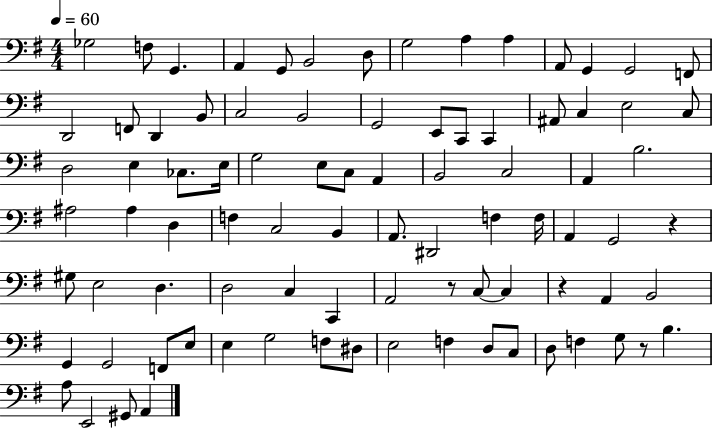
Gb3/h F3/e G2/q. A2/q G2/e B2/h D3/e G3/h A3/q A3/q A2/e G2/q G2/h F2/e D2/h F2/e D2/q B2/e C3/h B2/h G2/h E2/e C2/e C2/q A#2/e C3/q E3/h C3/e D3/h E3/q Cb3/e. E3/s G3/h E3/e C3/e A2/q B2/h C3/h A2/q B3/h. A#3/h A#3/q D3/q F3/q C3/h B2/q A2/e. D#2/h F3/q F3/s A2/q G2/h R/q G#3/e E3/h D3/q. D3/h C3/q C2/q A2/h R/e C3/e C3/q R/q A2/q B2/h G2/q G2/h F2/e E3/e E3/q G3/h F3/e D#3/e E3/h F3/q D3/e C3/e D3/e F3/q G3/e R/e B3/q. A3/e E2/h G#2/e A2/q